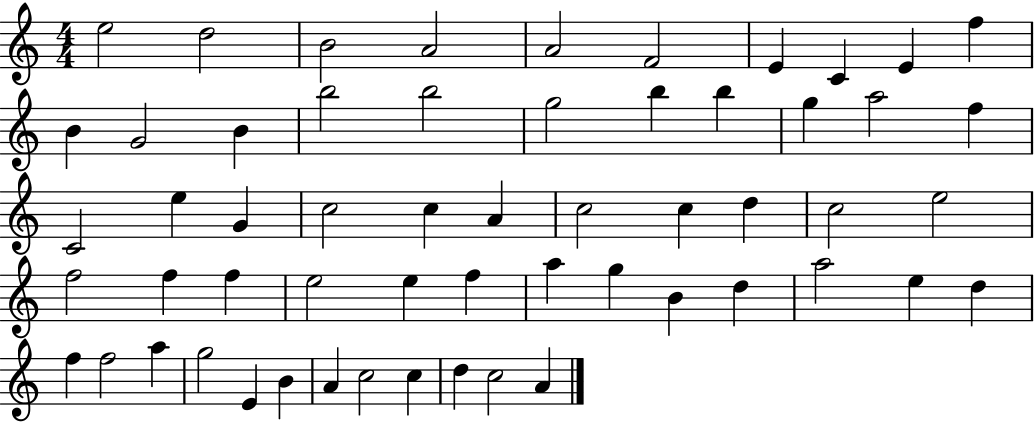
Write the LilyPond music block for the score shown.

{
  \clef treble
  \numericTimeSignature
  \time 4/4
  \key c \major
  e''2 d''2 | b'2 a'2 | a'2 f'2 | e'4 c'4 e'4 f''4 | \break b'4 g'2 b'4 | b''2 b''2 | g''2 b''4 b''4 | g''4 a''2 f''4 | \break c'2 e''4 g'4 | c''2 c''4 a'4 | c''2 c''4 d''4 | c''2 e''2 | \break f''2 f''4 f''4 | e''2 e''4 f''4 | a''4 g''4 b'4 d''4 | a''2 e''4 d''4 | \break f''4 f''2 a''4 | g''2 e'4 b'4 | a'4 c''2 c''4 | d''4 c''2 a'4 | \break \bar "|."
}